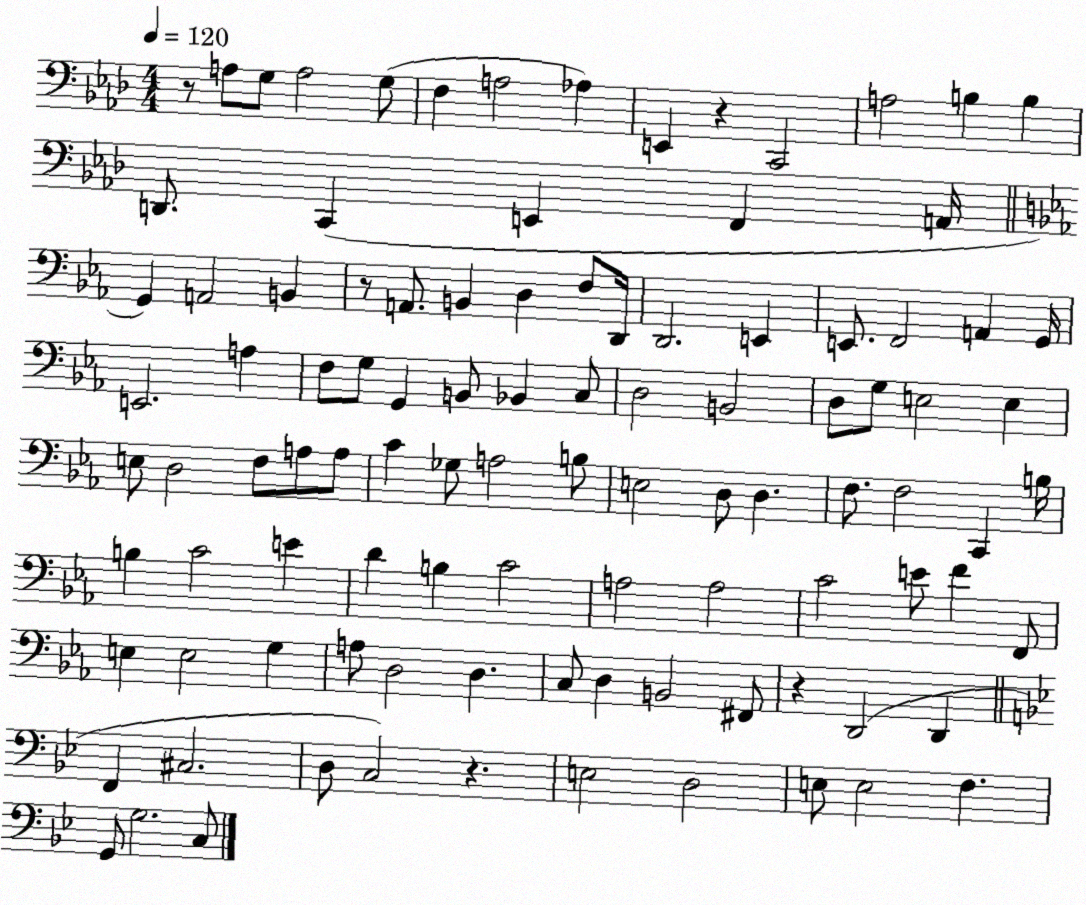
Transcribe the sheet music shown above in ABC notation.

X:1
T:
M:4/4
L:1/8
Q:1/4=120
K:Ab clef=bass
z =A, G, =A,4 (G, | F,2 =A,4 _A,2) | =E,,2 z2 C,,4 | =A,4 =B,2 =B,2 |
=D,,3/2 (C,,2 =E,,2 F,,2 =A,,/2 ||
K:Eb clef=bass
G,,2) =A,,4 =B,,2 | z =A,,3/2 =B,,2 D,2 F, D,,/2 | D,,6 =E,,2 | =E,,3/2 F,,4 =A,,2 G,,/2 |
=E,,6 =A,2 | F, G, G,,2 =B,, _B,,2 C, | D,4 =B,,4 | D, G, =E,4 =E,2 |
=E, D,4 F, =A, =A, | C2 _G, =A,4 =B, | =E,4 D, D,3 | F,3/2 F,4 C,,2 =B,/2 |
=B,2 C4 =E2 | D2 =B,2 C4 | =A,4 =A,4 | C4 =E F2 F,, |
=E,2 =E,4 G,2 | =A, D,4 D,3 | C, D,2 =B,,4 ^F,, | z2 (D,,4 D,,2 ||
K:Gm clef=bass
F,,2 ^C,6 | D, C,4) z3 | =E,4 D,4 | =E, =E,4 F,3 |
G,, G,6 C, |]